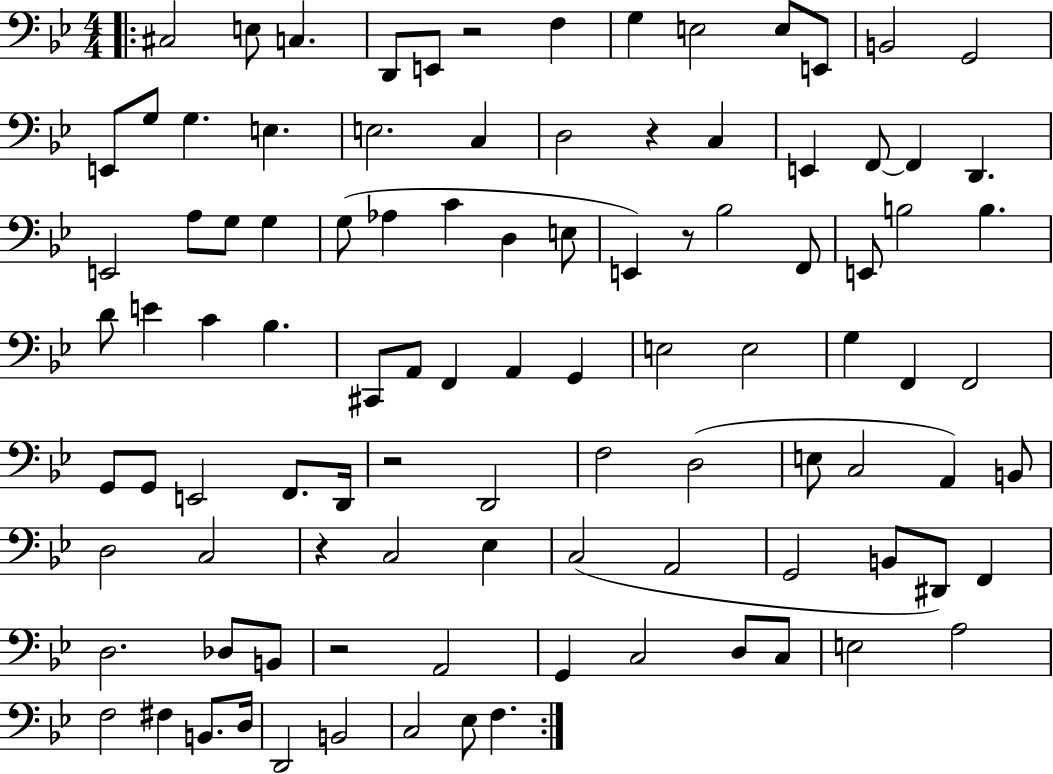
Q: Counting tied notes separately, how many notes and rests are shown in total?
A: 100